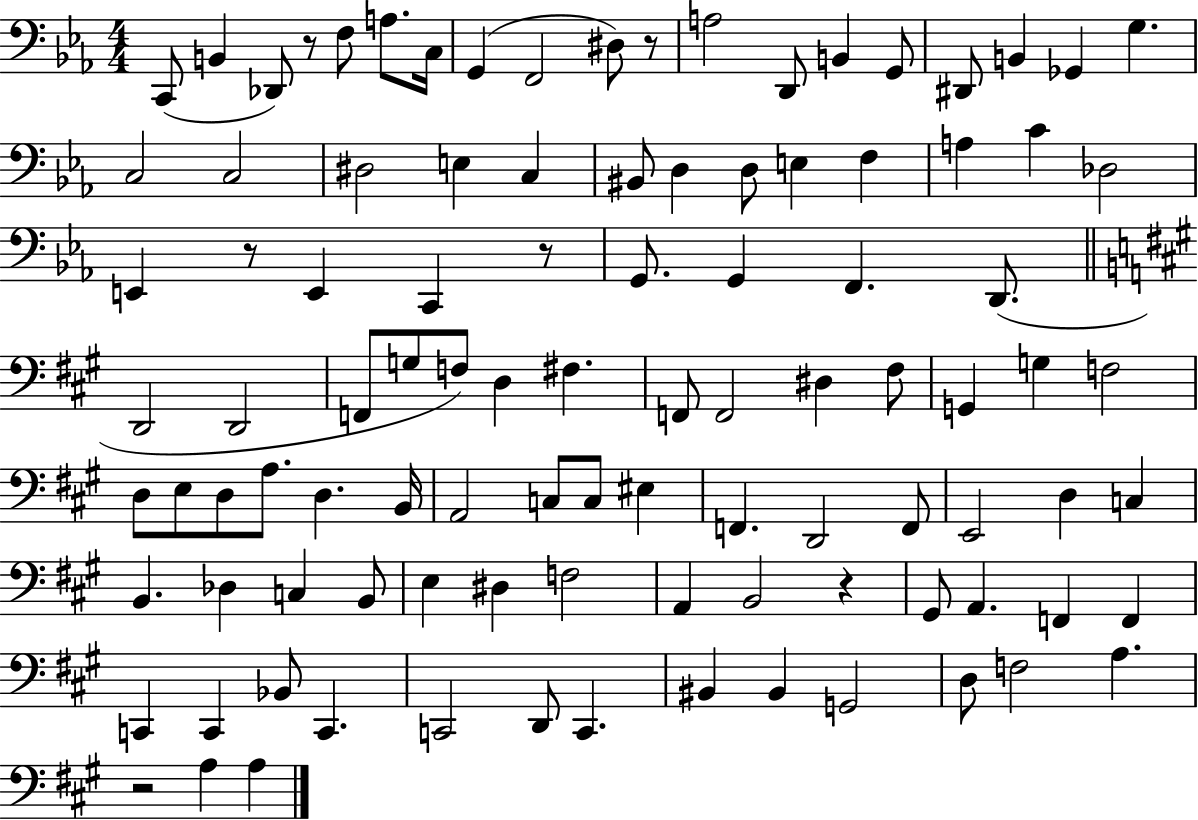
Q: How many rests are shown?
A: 6